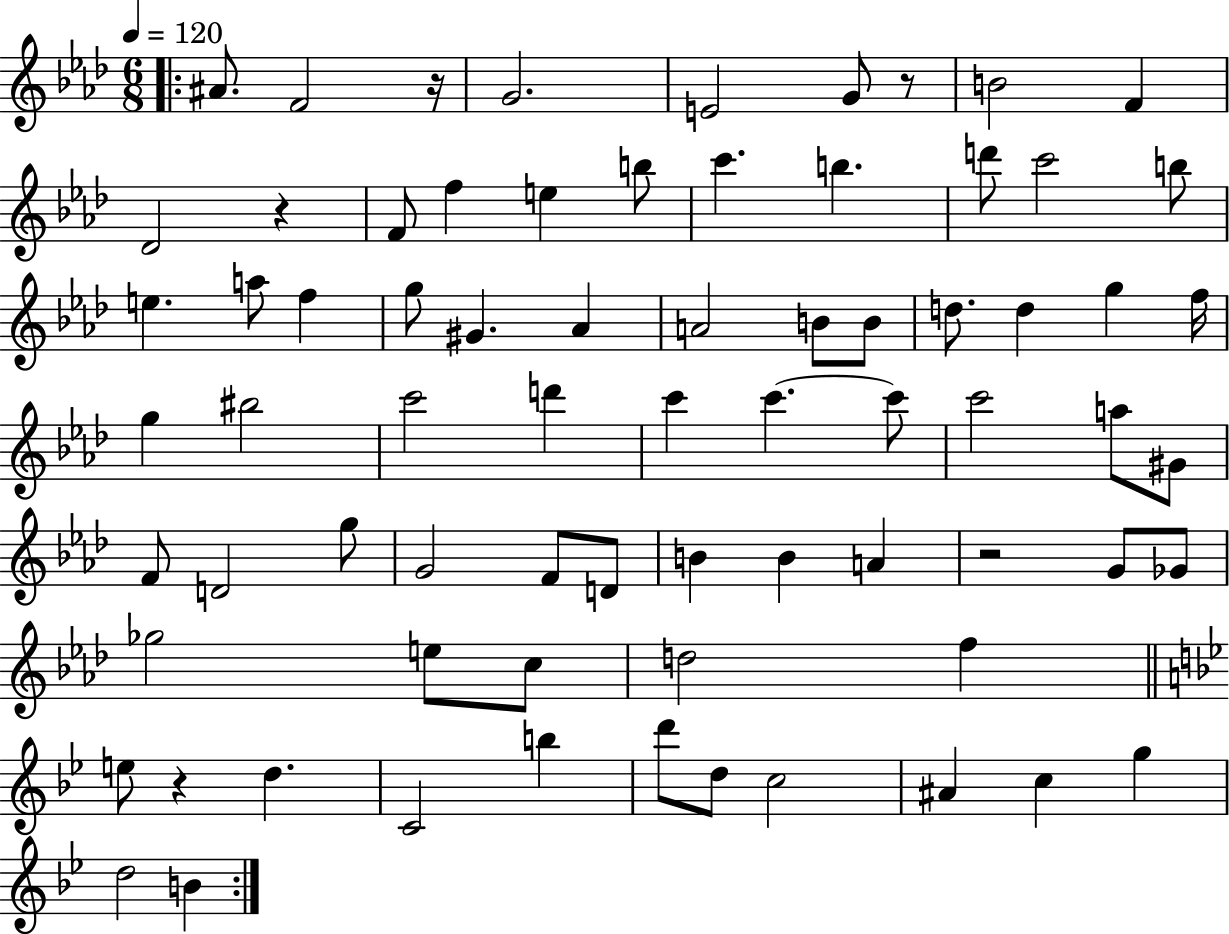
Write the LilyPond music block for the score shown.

{
  \clef treble
  \numericTimeSignature
  \time 6/8
  \key aes \major
  \tempo 4 = 120
  \repeat volta 2 { \bar ".|:" ais'8. f'2 r16 | g'2. | e'2 g'8 r8 | b'2 f'4 | \break des'2 r4 | f'8 f''4 e''4 b''8 | c'''4. b''4. | d'''8 c'''2 b''8 | \break e''4. a''8 f''4 | g''8 gis'4. aes'4 | a'2 b'8 b'8 | d''8. d''4 g''4 f''16 | \break g''4 bis''2 | c'''2 d'''4 | c'''4 c'''4.~ c'''8 | c'''2 a''8 gis'8 | \break f'8 d'2 g''8 | g'2 f'8 d'8 | b'4 b'4 a'4 | r2 g'8 ges'8 | \break ges''2 e''8 c''8 | d''2 f''4 | \bar "||" \break \key g \minor e''8 r4 d''4. | c'2 b''4 | d'''8 d''8 c''2 | ais'4 c''4 g''4 | \break d''2 b'4 | }
}